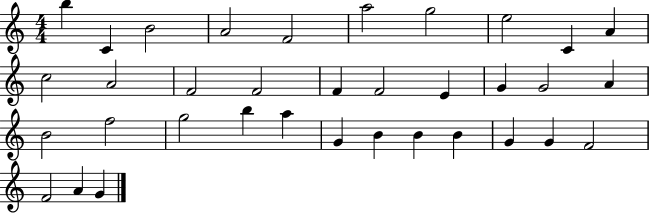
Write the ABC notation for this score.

X:1
T:
M:4/4
L:1/8
K:C
b2 C2 B4 | A4 F4 | a4 g4 | e4 C2 A2 |
c4 A4 | F4 F4 | F2 F4 E2 | G2 G4 A2 |
B4 f4 | g4 b2 a2 | G2 B2 B2 B2 | G2 G2 F4 |
F4 A2 G2 |]